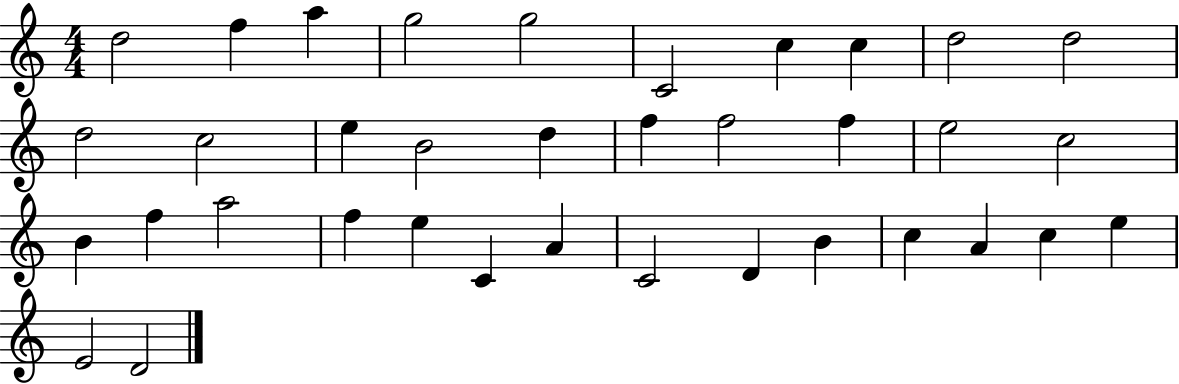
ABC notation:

X:1
T:
M:4/4
L:1/8
K:C
d4 f2 a2 | g4 g4 | C4 c2 c2 | d4 d4 |
d4 c4 | e2 B4 d2 | f2 f4 f2 | e4 c4 |
B2 f2 a4 | f2 e2 C2 A2 | C4 D2 B2 | c2 A2 c2 e2 |
E4 D4 |]